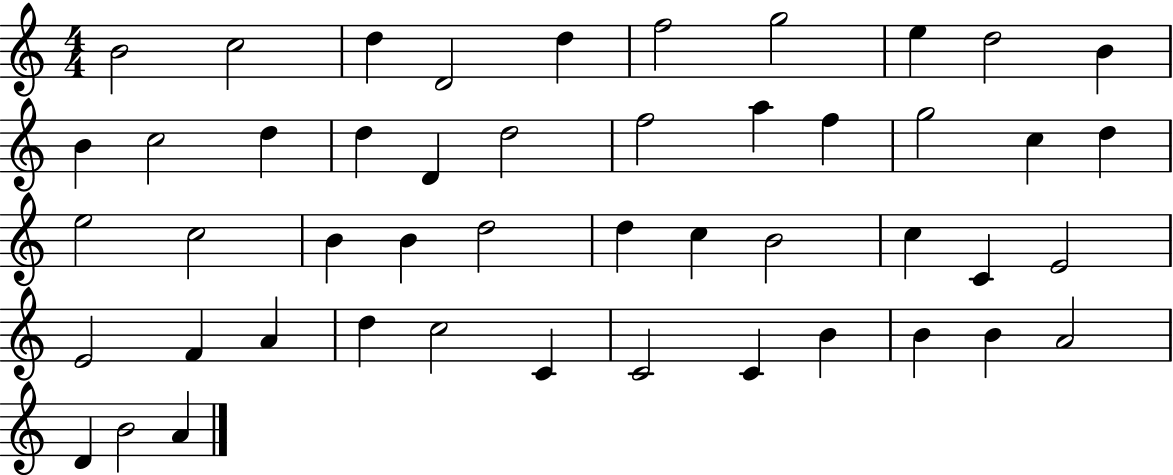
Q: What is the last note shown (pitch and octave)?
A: A4